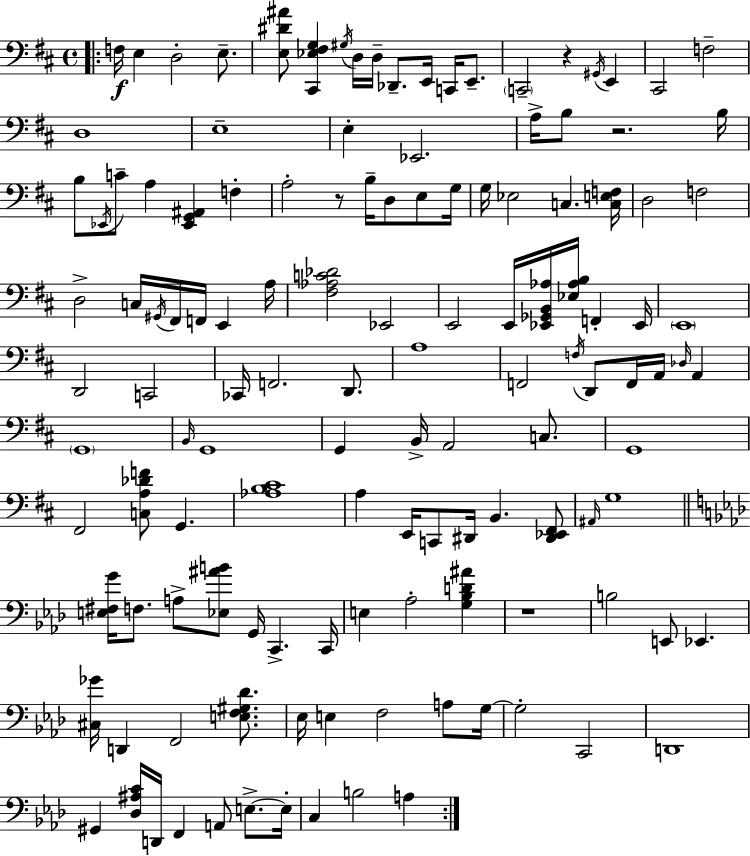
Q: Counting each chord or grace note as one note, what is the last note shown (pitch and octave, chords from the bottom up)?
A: A3